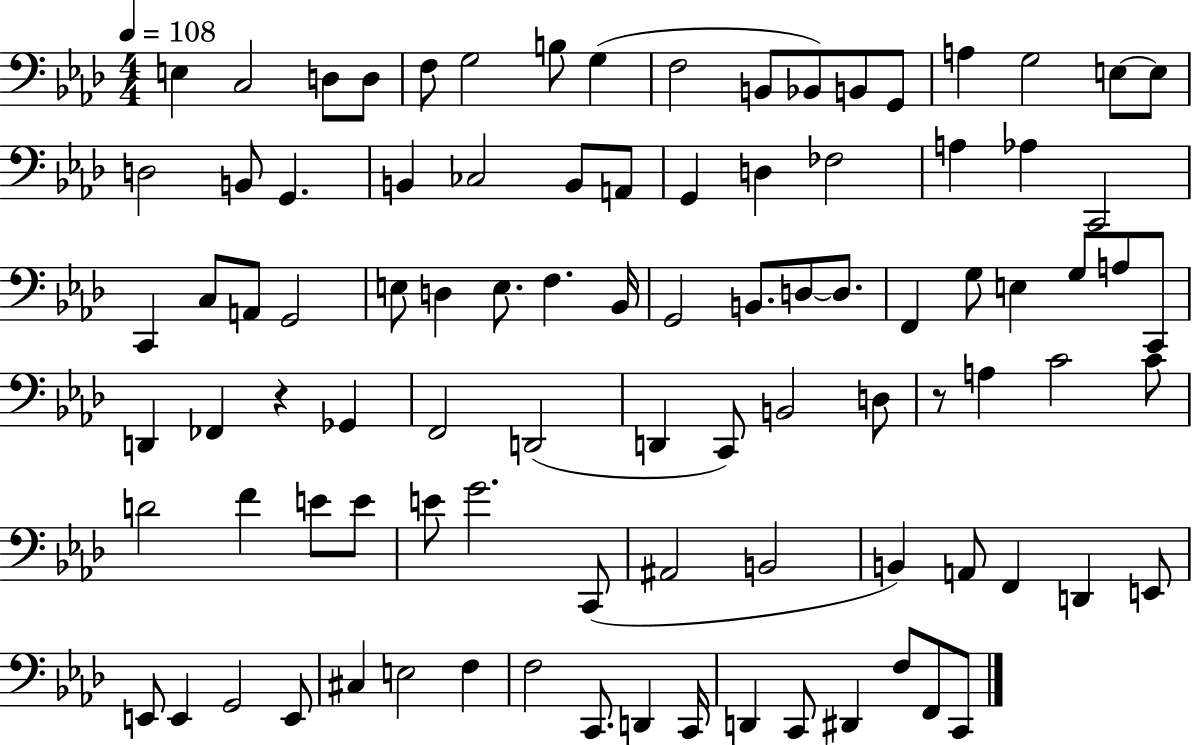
E3/q C3/h D3/e D3/e F3/e G3/h B3/e G3/q F3/h B2/e Bb2/e B2/e G2/e A3/q G3/h E3/e E3/e D3/h B2/e G2/q. B2/q Cb3/h B2/e A2/e G2/q D3/q Fb3/h A3/q Ab3/q C2/h C2/q C3/e A2/e G2/h E3/e D3/q E3/e. F3/q. Bb2/s G2/h B2/e. D3/e D3/e. F2/q G3/e E3/q G3/e A3/e C2/e D2/q Fb2/q R/q Gb2/q F2/h D2/h D2/q C2/e B2/h D3/e R/e A3/q C4/h C4/e D4/h F4/q E4/e E4/e E4/e G4/h. C2/e A#2/h B2/h B2/q A2/e F2/q D2/q E2/e E2/e E2/q G2/h E2/e C#3/q E3/h F3/q F3/h C2/e. D2/q C2/s D2/q C2/e D#2/q F3/e F2/e C2/e